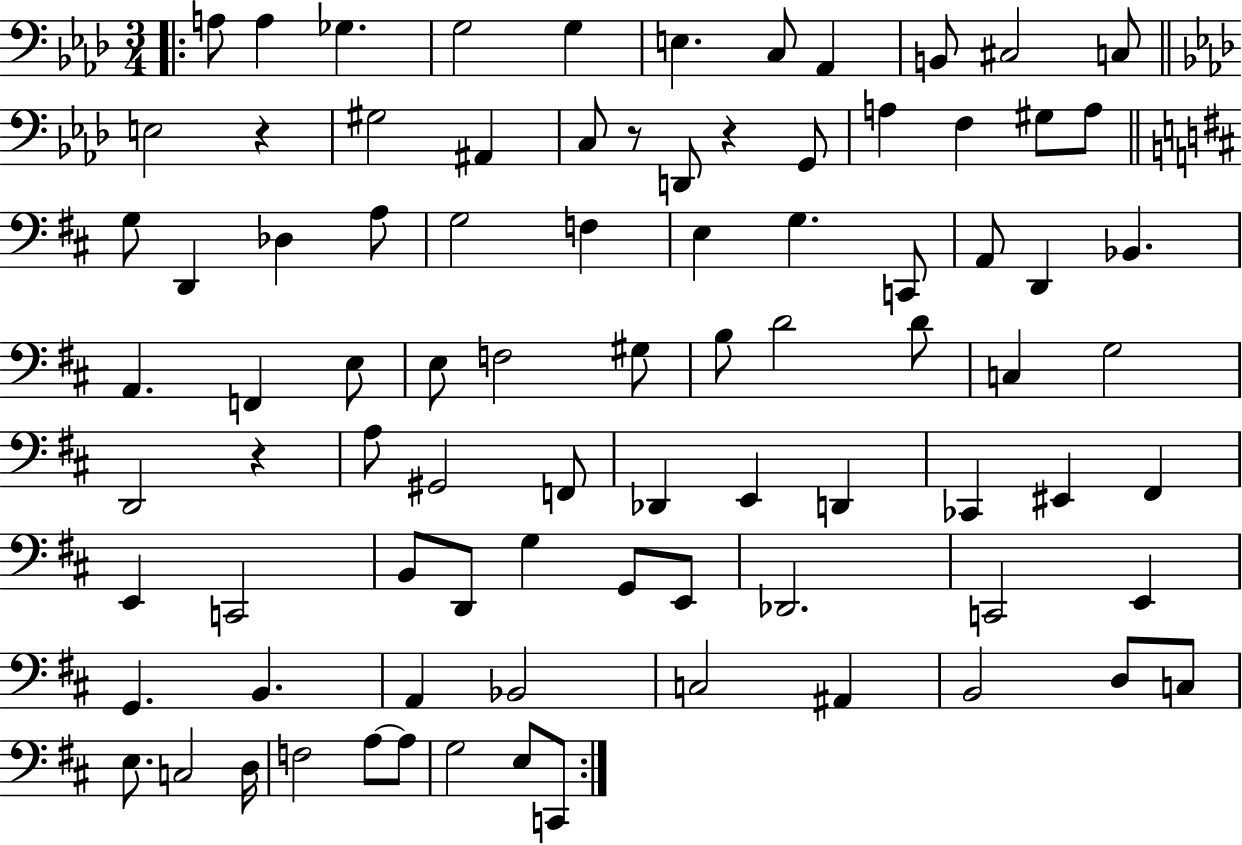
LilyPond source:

{
  \clef bass
  \numericTimeSignature
  \time 3/4
  \key aes \major
  \repeat volta 2 { \bar ".|:" a8 a4 ges4. | g2 g4 | e4. c8 aes,4 | b,8 cis2 c8 | \break \bar "||" \break \key aes \major e2 r4 | gis2 ais,4 | c8 r8 d,8 r4 g,8 | a4 f4 gis8 a8 | \break \bar "||" \break \key b \minor g8 d,4 des4 a8 | g2 f4 | e4 g4. c,8 | a,8 d,4 bes,4. | \break a,4. f,4 e8 | e8 f2 gis8 | b8 d'2 d'8 | c4 g2 | \break d,2 r4 | a8 gis,2 f,8 | des,4 e,4 d,4 | ces,4 eis,4 fis,4 | \break e,4 c,2 | b,8 d,8 g4 g,8 e,8 | des,2. | c,2 e,4 | \break g,4. b,4. | a,4 bes,2 | c2 ais,4 | b,2 d8 c8 | \break e8. c2 d16 | f2 a8~ a8 | g2 e8 c,8 | }
}